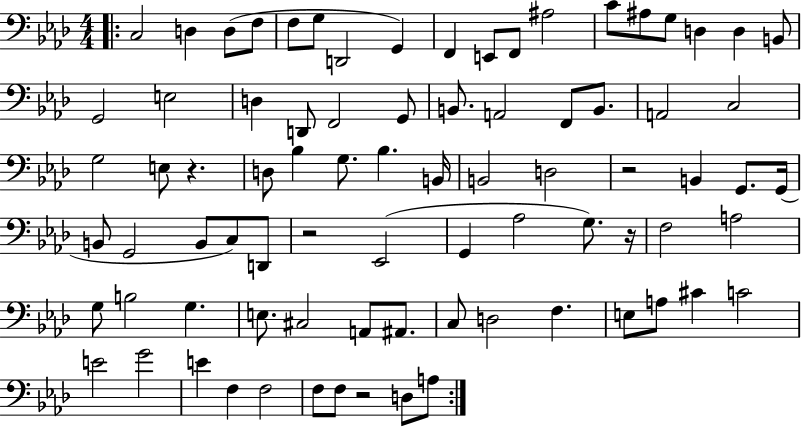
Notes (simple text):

C3/h D3/q D3/e F3/e F3/e G3/e D2/h G2/q F2/q E2/e F2/e A#3/h C4/e A#3/e G3/e D3/q D3/q B2/e G2/h E3/h D3/q D2/e F2/h G2/e B2/e. A2/h F2/e B2/e. A2/h C3/h G3/h E3/e R/q. D3/e Bb3/q G3/e. Bb3/q. B2/s B2/h D3/h R/h B2/q G2/e. G2/s B2/e G2/h B2/e C3/e D2/e R/h Eb2/h G2/q Ab3/h G3/e. R/s F3/h A3/h G3/e B3/h G3/q. E3/e. C#3/h A2/e A#2/e. C3/e D3/h F3/q. E3/e A3/e C#4/q C4/h E4/h G4/h E4/q F3/q F3/h F3/e F3/e R/h D3/e A3/e